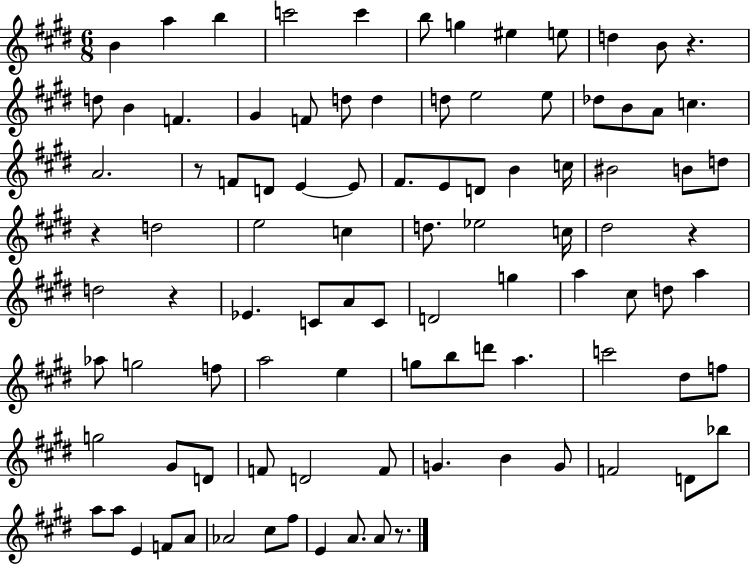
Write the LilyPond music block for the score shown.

{
  \clef treble
  \numericTimeSignature
  \time 6/8
  \key e \major
  b'4 a''4 b''4 | c'''2 c'''4 | b''8 g''4 eis''4 e''8 | d''4 b'8 r4. | \break d''8 b'4 f'4. | gis'4 f'8 d''8 d''4 | d''8 e''2 e''8 | des''8 b'8 a'8 c''4. | \break a'2. | r8 f'8 d'8 e'4~ e'8 | fis'8. e'8 d'8 b'4 c''16 | bis'2 b'8 d''8 | \break r4 d''2 | e''2 c''4 | d''8. ees''2 c''16 | dis''2 r4 | \break d''2 r4 | ees'4. c'8 a'8 c'8 | d'2 g''4 | a''4 cis''8 d''8 a''4 | \break aes''8 g''2 f''8 | a''2 e''4 | g''8 b''8 d'''8 a''4. | c'''2 dis''8 f''8 | \break g''2 gis'8 d'8 | f'8 d'2 f'8 | g'4. b'4 g'8 | f'2 d'8 bes''8 | \break a''8 a''8 e'4 f'8 a'8 | aes'2 cis''8 fis''8 | e'4 a'8. a'8 r8. | \bar "|."
}